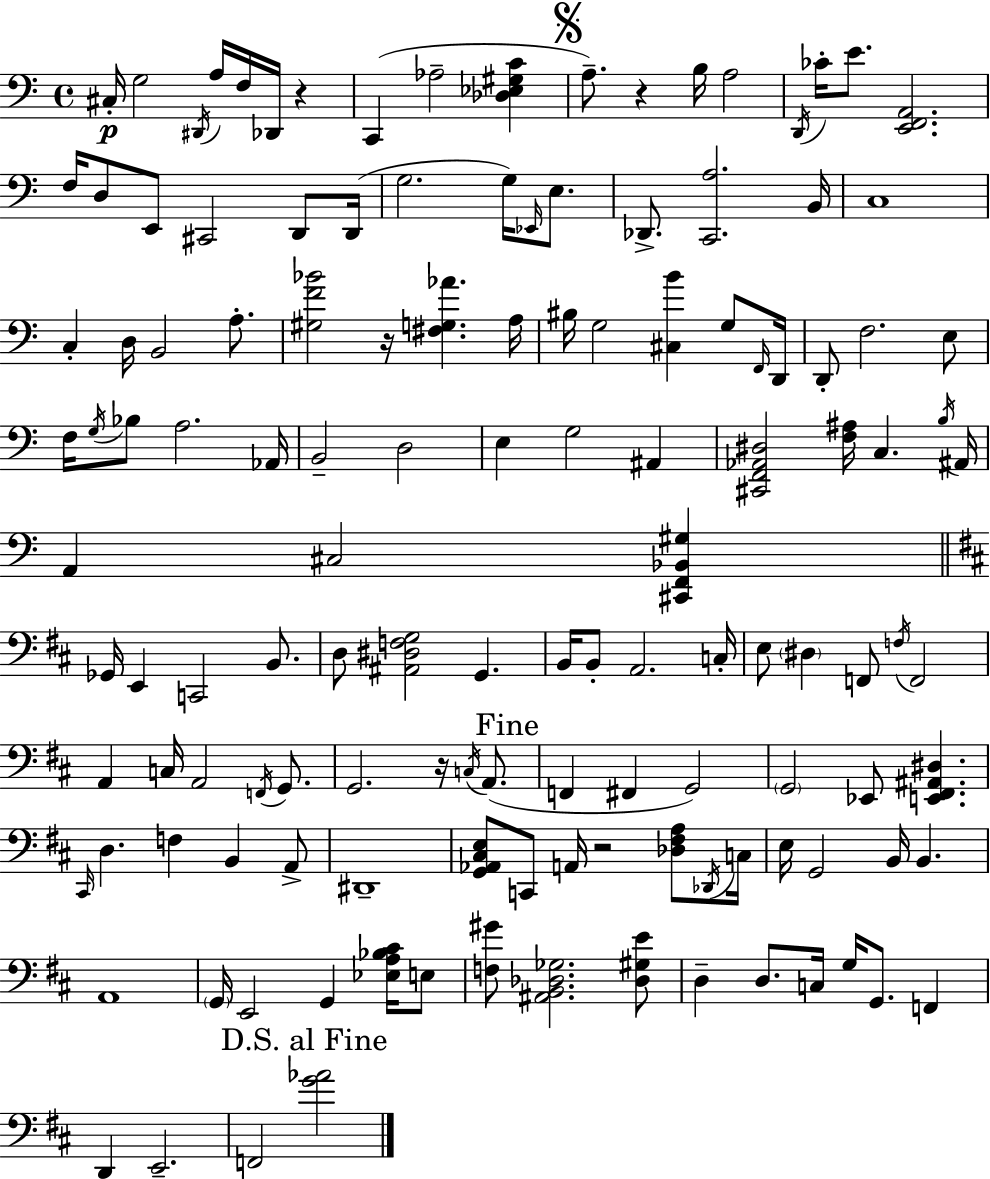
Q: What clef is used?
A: bass